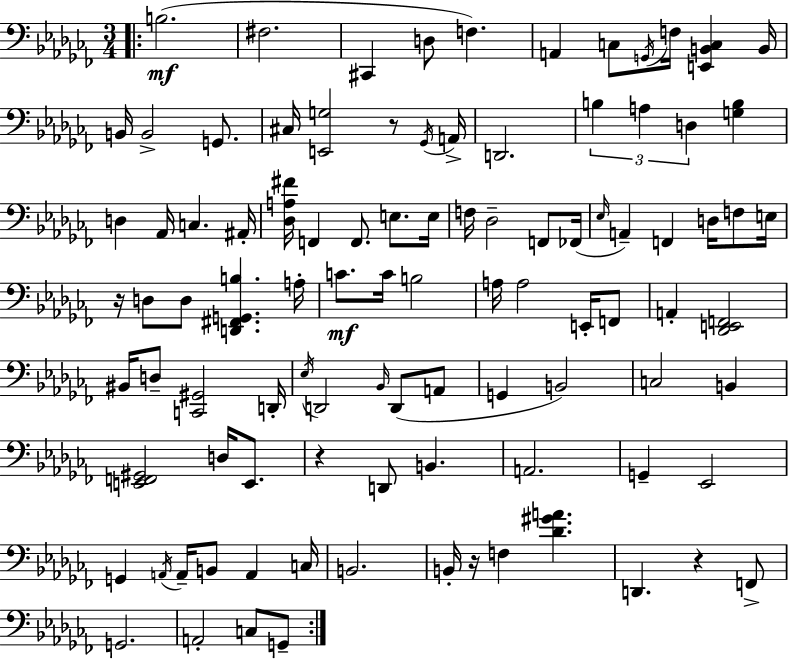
{
  \clef bass
  \numericTimeSignature
  \time 3/4
  \key aes \minor
  \repeat volta 2 { \bar ".|:" b2.(\mf | fis2. | cis,4 d8 f4.) | a,4 c8 \acciaccatura { g,16 } f16 <e, b, c>4 b,16 | \break b,16 b,2-> g,8. | cis16 <e, g>2 r8 \acciaccatura { ges,16 } a,16-> | d,2. | \tuplet 3/2 { b4 a4 d4 } <g b>4 | \break d4 aes,16 c4. ais,16-. | <des a fis'>16 f,4 f,8. e8. e16 | f16 des2-- f,8 fes,16( | \grace { ees16 } a,4--) f,4 d16 f8 e16 | \break r16 d8 d8 <d, fis, g, b>4. a16-. | c'8.\mf c'16 b2 | a16 a2 e,16-. f,8 | a,4-. <des, e, f,>2 | \break bis,16 d8-- <c, gis,>2 d,16-. | \acciaccatura { ees16 } d,2 \grace { bes,16 } d,8( a,8 | g,4 b,2) | c2 b,4 | \break <e, f, gis,>2 d16 e,8. | r4 d,8 b,4. | a,2. | g,4-- ees,2 | \break g,4 \acciaccatura { a,16 } a,16-- b,8 a,4 c16 | b,2. | b,16-. r16 f4 <des' gis' a'>4. | d,4. r4 f,8-> | \break g,2. | a,2-. c8 g,8-- | }
}